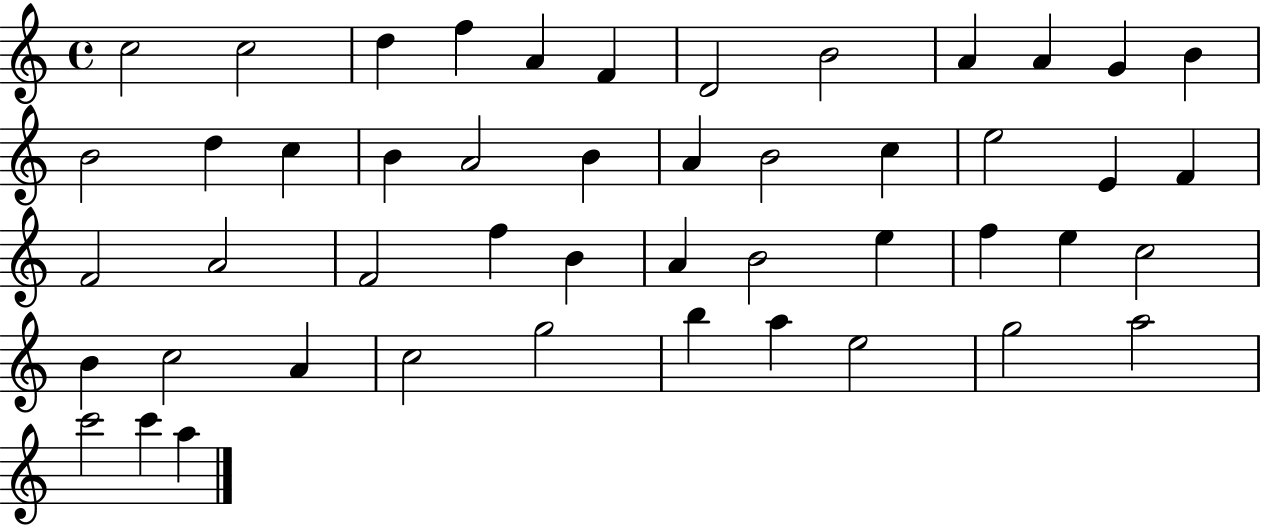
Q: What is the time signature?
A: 4/4